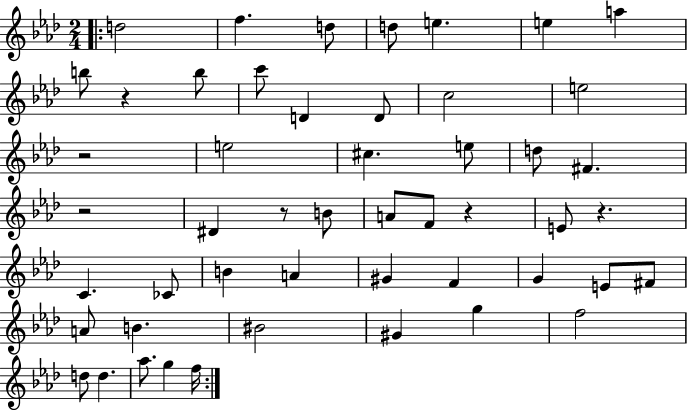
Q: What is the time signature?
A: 2/4